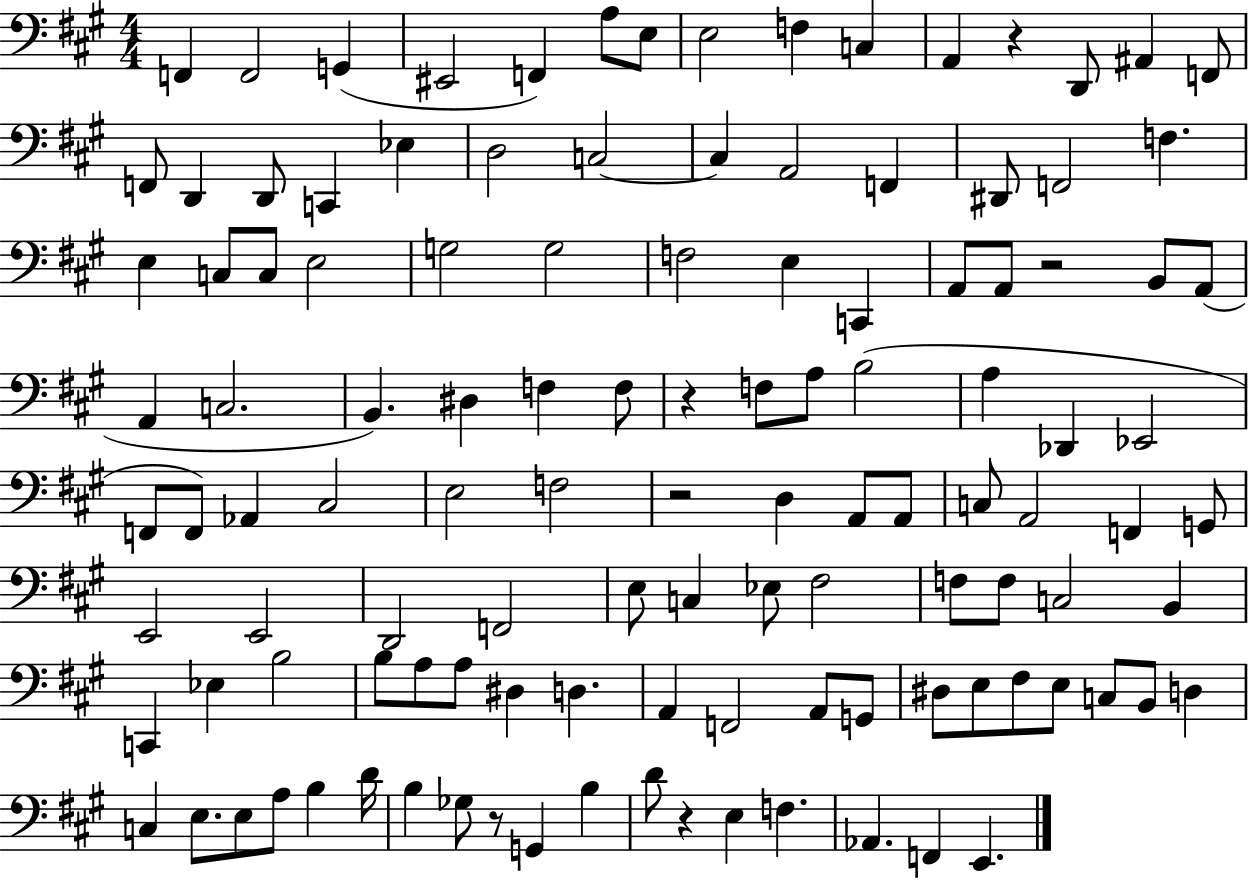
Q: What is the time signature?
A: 4/4